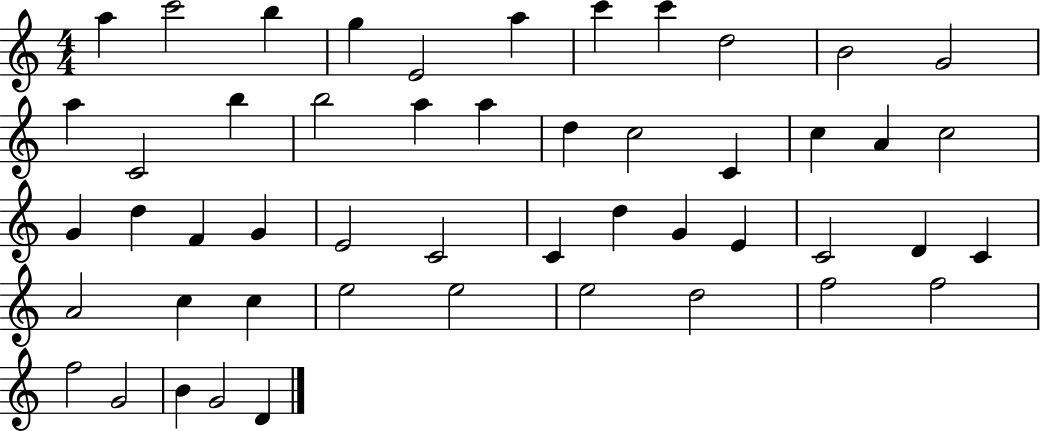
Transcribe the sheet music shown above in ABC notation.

X:1
T:
M:4/4
L:1/8
K:C
a2 c'4 b2 | g2 E4 a2 | c'2 c'2 d4 | B4 G4 |
a2 C4 b2 | b4 a2 a2 | d2 c4 C2 | c2 A2 c4 |
G2 d2 F2 G2 | E4 C4 | C2 d2 G2 E2 | C4 D2 C2 |
A4 c2 c2 | e4 e4 | e4 d4 | f4 f4 |
f4 G4 | B2 G4 D2 |]